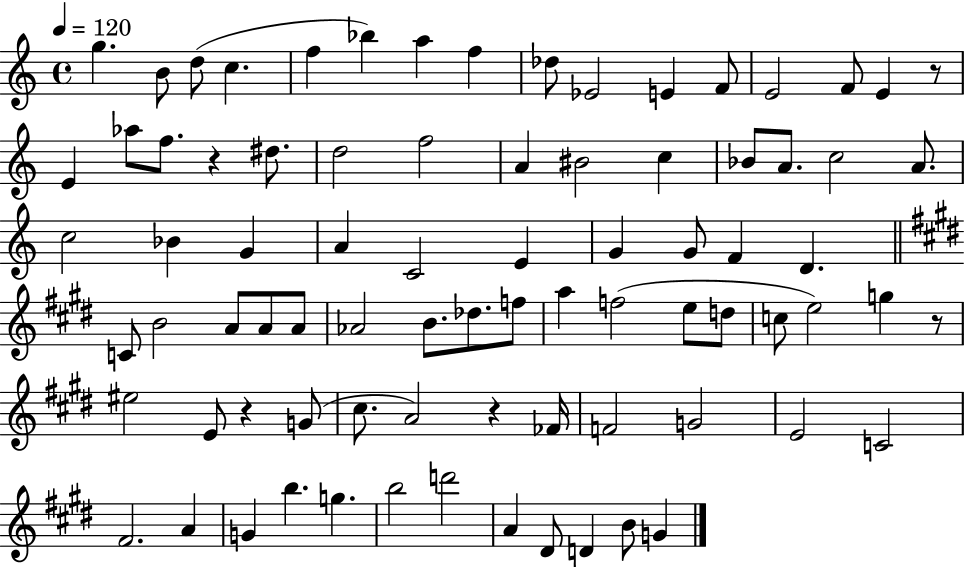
X:1
T:
M:C
L:1/8
Q:1/4=120
K:C
g3 B (d c3 | f2 _b2) a2 f2 | _d _E4 =E2 F | E4 F E2 z |
E2 _a f3/2 z2 ^d3/2 | d4 f4 | A2 ^B4 c2 | _B A3/2 c4 A3/2 |
c4 _B2 G2 | A2 C4 E2 | G2 G F2 D3 ||
K:E
=C B4 A A A | _A4 B3/2 _d3/2 =f | a2 (=f4 e =d | =c e4) =g2 z |
^e4 =E z2 (=G | c3/2 A4) z2 _F/2 | =F4 =G4 | E4 =C4 |
F6 A2 | =G2 b3 =g3 | b4 =d'4 | A2 D =D2 B =G2 |]